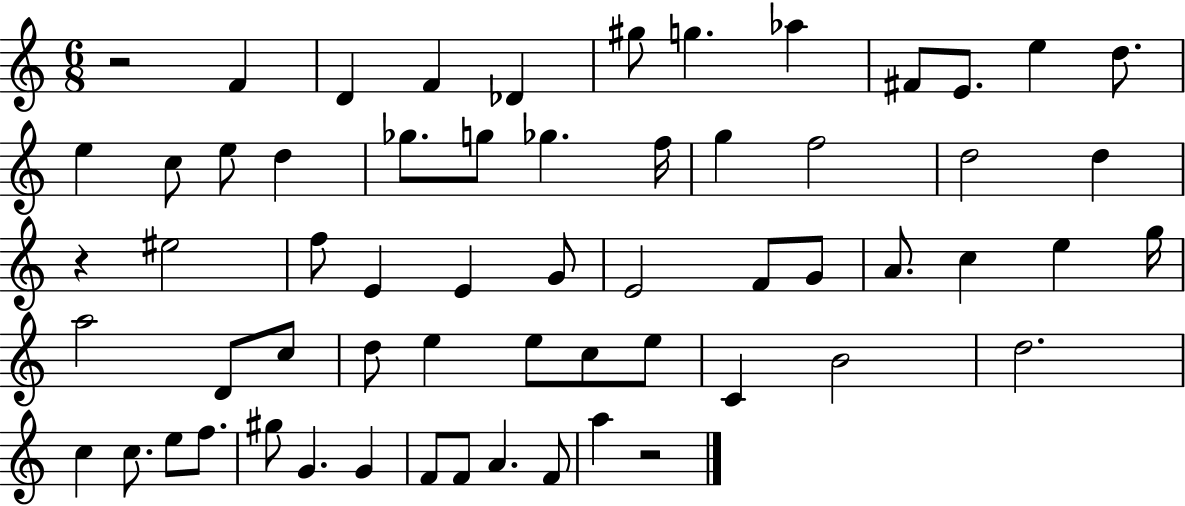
R/h F4/q D4/q F4/q Db4/q G#5/e G5/q. Ab5/q F#4/e E4/e. E5/q D5/e. E5/q C5/e E5/e D5/q Gb5/e. G5/e Gb5/q. F5/s G5/q F5/h D5/h D5/q R/q E#5/h F5/e E4/q E4/q G4/e E4/h F4/e G4/e A4/e. C5/q E5/q G5/s A5/h D4/e C5/e D5/e E5/q E5/e C5/e E5/e C4/q B4/h D5/h. C5/q C5/e. E5/e F5/e. G#5/e G4/q. G4/q F4/e F4/e A4/q. F4/e A5/q R/h